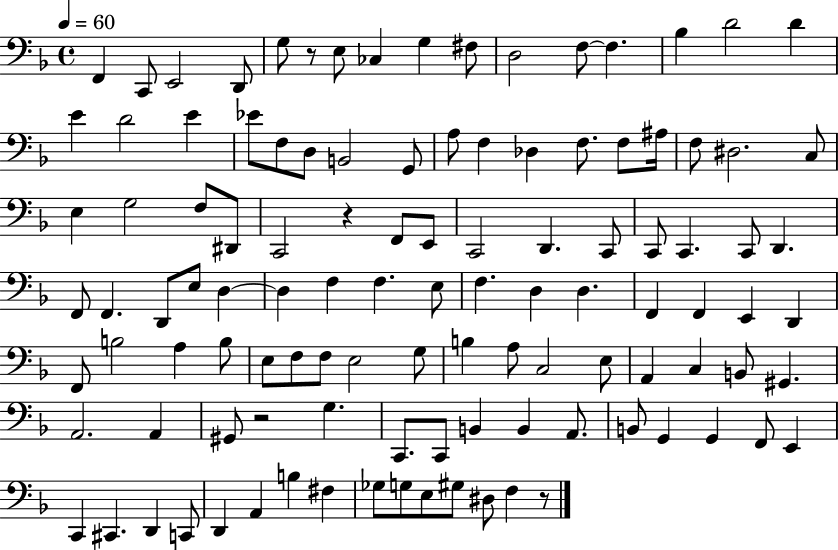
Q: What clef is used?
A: bass